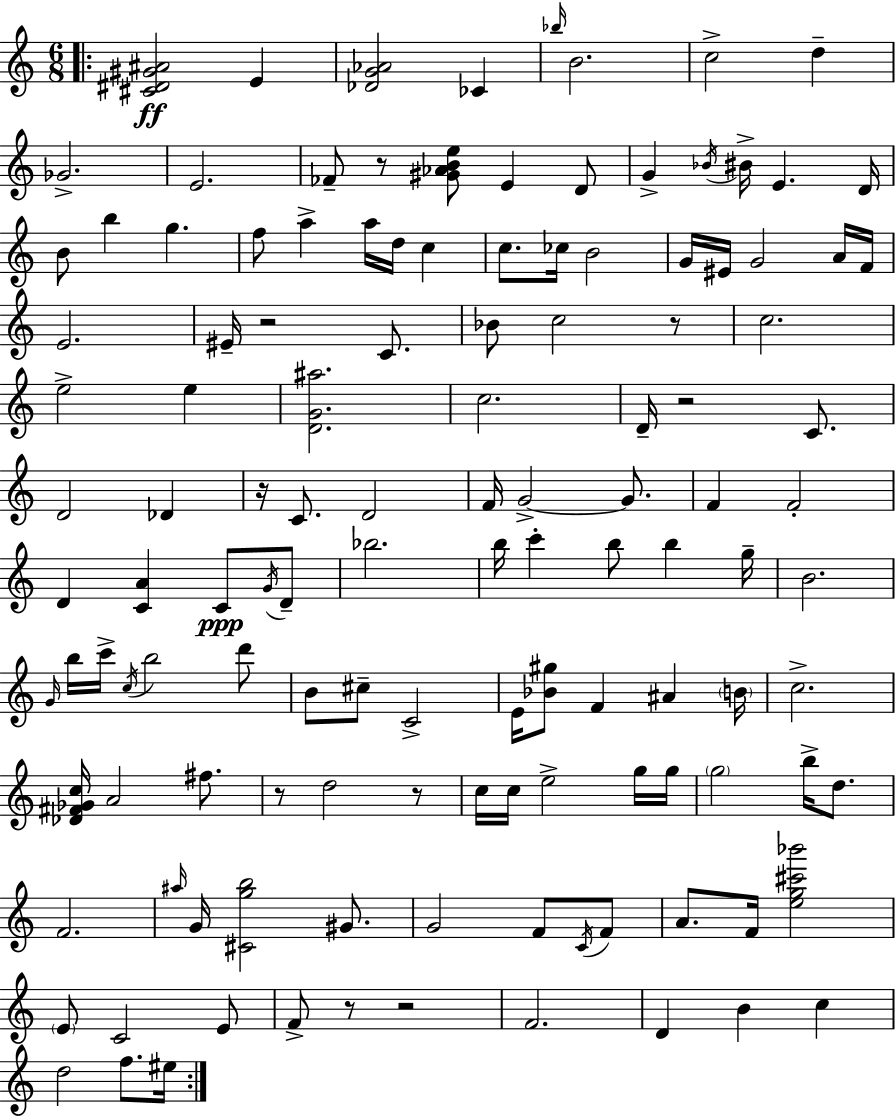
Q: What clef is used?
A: treble